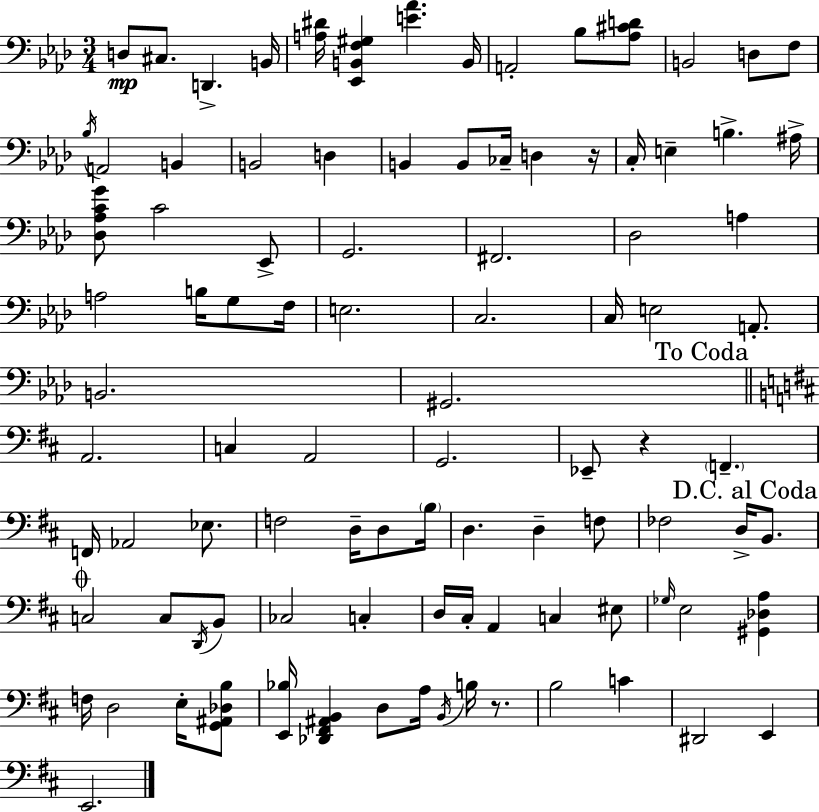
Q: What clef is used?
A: bass